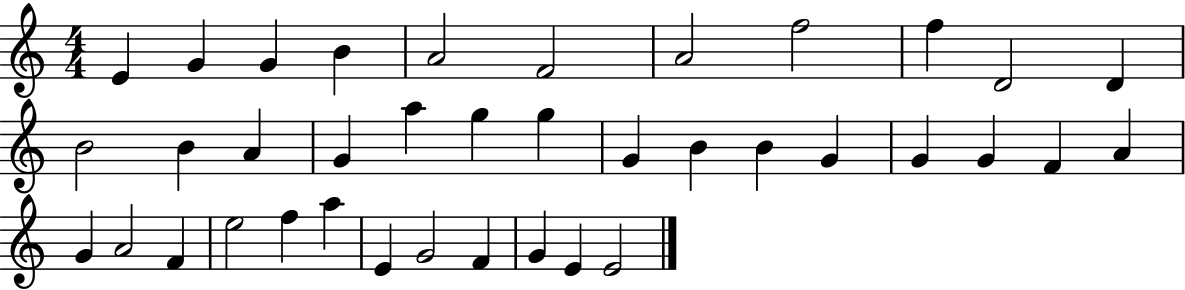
X:1
T:
M:4/4
L:1/8
K:C
E2 G2 G2 B2 | A4 F4 | A4 f4 | f2 D4 D2 |
B4 B2 A2 | G2 a2 g2 g2 | G2 B2 B2 G2 | G2 G2 F2 A2 |
G2 A4 F2 | e4 f2 a2 | E2 G4 F2 | G2 E2 E4 |]